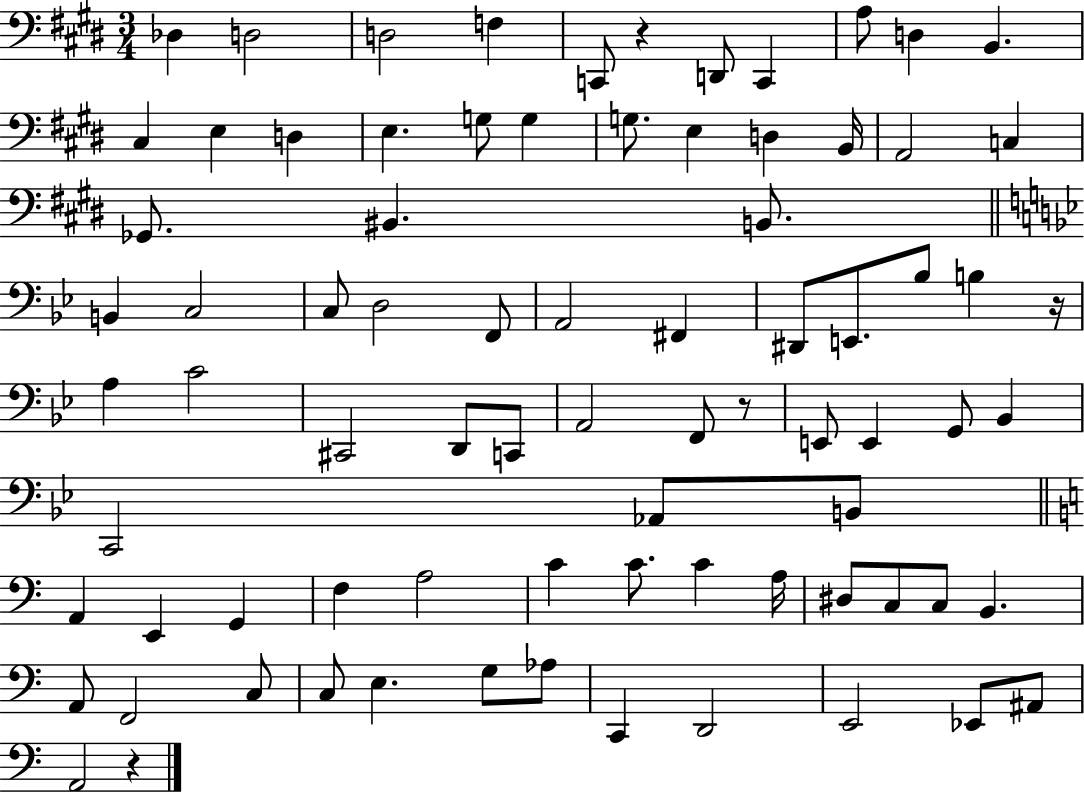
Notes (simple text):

Db3/q D3/h D3/h F3/q C2/e R/q D2/e C2/q A3/e D3/q B2/q. C#3/q E3/q D3/q E3/q. G3/e G3/q G3/e. E3/q D3/q B2/s A2/h C3/q Gb2/e. B#2/q. B2/e. B2/q C3/h C3/e D3/h F2/e A2/h F#2/q D#2/e E2/e. Bb3/e B3/q R/s A3/q C4/h C#2/h D2/e C2/e A2/h F2/e R/e E2/e E2/q G2/e Bb2/q C2/h Ab2/e B2/e A2/q E2/q G2/q F3/q A3/h C4/q C4/e. C4/q A3/s D#3/e C3/e C3/e B2/q. A2/e F2/h C3/e C3/e E3/q. G3/e Ab3/e C2/q D2/h E2/h Eb2/e A#2/e A2/h R/q